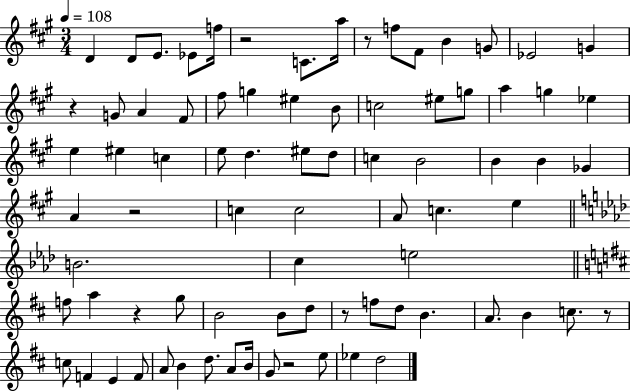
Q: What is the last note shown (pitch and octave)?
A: D5